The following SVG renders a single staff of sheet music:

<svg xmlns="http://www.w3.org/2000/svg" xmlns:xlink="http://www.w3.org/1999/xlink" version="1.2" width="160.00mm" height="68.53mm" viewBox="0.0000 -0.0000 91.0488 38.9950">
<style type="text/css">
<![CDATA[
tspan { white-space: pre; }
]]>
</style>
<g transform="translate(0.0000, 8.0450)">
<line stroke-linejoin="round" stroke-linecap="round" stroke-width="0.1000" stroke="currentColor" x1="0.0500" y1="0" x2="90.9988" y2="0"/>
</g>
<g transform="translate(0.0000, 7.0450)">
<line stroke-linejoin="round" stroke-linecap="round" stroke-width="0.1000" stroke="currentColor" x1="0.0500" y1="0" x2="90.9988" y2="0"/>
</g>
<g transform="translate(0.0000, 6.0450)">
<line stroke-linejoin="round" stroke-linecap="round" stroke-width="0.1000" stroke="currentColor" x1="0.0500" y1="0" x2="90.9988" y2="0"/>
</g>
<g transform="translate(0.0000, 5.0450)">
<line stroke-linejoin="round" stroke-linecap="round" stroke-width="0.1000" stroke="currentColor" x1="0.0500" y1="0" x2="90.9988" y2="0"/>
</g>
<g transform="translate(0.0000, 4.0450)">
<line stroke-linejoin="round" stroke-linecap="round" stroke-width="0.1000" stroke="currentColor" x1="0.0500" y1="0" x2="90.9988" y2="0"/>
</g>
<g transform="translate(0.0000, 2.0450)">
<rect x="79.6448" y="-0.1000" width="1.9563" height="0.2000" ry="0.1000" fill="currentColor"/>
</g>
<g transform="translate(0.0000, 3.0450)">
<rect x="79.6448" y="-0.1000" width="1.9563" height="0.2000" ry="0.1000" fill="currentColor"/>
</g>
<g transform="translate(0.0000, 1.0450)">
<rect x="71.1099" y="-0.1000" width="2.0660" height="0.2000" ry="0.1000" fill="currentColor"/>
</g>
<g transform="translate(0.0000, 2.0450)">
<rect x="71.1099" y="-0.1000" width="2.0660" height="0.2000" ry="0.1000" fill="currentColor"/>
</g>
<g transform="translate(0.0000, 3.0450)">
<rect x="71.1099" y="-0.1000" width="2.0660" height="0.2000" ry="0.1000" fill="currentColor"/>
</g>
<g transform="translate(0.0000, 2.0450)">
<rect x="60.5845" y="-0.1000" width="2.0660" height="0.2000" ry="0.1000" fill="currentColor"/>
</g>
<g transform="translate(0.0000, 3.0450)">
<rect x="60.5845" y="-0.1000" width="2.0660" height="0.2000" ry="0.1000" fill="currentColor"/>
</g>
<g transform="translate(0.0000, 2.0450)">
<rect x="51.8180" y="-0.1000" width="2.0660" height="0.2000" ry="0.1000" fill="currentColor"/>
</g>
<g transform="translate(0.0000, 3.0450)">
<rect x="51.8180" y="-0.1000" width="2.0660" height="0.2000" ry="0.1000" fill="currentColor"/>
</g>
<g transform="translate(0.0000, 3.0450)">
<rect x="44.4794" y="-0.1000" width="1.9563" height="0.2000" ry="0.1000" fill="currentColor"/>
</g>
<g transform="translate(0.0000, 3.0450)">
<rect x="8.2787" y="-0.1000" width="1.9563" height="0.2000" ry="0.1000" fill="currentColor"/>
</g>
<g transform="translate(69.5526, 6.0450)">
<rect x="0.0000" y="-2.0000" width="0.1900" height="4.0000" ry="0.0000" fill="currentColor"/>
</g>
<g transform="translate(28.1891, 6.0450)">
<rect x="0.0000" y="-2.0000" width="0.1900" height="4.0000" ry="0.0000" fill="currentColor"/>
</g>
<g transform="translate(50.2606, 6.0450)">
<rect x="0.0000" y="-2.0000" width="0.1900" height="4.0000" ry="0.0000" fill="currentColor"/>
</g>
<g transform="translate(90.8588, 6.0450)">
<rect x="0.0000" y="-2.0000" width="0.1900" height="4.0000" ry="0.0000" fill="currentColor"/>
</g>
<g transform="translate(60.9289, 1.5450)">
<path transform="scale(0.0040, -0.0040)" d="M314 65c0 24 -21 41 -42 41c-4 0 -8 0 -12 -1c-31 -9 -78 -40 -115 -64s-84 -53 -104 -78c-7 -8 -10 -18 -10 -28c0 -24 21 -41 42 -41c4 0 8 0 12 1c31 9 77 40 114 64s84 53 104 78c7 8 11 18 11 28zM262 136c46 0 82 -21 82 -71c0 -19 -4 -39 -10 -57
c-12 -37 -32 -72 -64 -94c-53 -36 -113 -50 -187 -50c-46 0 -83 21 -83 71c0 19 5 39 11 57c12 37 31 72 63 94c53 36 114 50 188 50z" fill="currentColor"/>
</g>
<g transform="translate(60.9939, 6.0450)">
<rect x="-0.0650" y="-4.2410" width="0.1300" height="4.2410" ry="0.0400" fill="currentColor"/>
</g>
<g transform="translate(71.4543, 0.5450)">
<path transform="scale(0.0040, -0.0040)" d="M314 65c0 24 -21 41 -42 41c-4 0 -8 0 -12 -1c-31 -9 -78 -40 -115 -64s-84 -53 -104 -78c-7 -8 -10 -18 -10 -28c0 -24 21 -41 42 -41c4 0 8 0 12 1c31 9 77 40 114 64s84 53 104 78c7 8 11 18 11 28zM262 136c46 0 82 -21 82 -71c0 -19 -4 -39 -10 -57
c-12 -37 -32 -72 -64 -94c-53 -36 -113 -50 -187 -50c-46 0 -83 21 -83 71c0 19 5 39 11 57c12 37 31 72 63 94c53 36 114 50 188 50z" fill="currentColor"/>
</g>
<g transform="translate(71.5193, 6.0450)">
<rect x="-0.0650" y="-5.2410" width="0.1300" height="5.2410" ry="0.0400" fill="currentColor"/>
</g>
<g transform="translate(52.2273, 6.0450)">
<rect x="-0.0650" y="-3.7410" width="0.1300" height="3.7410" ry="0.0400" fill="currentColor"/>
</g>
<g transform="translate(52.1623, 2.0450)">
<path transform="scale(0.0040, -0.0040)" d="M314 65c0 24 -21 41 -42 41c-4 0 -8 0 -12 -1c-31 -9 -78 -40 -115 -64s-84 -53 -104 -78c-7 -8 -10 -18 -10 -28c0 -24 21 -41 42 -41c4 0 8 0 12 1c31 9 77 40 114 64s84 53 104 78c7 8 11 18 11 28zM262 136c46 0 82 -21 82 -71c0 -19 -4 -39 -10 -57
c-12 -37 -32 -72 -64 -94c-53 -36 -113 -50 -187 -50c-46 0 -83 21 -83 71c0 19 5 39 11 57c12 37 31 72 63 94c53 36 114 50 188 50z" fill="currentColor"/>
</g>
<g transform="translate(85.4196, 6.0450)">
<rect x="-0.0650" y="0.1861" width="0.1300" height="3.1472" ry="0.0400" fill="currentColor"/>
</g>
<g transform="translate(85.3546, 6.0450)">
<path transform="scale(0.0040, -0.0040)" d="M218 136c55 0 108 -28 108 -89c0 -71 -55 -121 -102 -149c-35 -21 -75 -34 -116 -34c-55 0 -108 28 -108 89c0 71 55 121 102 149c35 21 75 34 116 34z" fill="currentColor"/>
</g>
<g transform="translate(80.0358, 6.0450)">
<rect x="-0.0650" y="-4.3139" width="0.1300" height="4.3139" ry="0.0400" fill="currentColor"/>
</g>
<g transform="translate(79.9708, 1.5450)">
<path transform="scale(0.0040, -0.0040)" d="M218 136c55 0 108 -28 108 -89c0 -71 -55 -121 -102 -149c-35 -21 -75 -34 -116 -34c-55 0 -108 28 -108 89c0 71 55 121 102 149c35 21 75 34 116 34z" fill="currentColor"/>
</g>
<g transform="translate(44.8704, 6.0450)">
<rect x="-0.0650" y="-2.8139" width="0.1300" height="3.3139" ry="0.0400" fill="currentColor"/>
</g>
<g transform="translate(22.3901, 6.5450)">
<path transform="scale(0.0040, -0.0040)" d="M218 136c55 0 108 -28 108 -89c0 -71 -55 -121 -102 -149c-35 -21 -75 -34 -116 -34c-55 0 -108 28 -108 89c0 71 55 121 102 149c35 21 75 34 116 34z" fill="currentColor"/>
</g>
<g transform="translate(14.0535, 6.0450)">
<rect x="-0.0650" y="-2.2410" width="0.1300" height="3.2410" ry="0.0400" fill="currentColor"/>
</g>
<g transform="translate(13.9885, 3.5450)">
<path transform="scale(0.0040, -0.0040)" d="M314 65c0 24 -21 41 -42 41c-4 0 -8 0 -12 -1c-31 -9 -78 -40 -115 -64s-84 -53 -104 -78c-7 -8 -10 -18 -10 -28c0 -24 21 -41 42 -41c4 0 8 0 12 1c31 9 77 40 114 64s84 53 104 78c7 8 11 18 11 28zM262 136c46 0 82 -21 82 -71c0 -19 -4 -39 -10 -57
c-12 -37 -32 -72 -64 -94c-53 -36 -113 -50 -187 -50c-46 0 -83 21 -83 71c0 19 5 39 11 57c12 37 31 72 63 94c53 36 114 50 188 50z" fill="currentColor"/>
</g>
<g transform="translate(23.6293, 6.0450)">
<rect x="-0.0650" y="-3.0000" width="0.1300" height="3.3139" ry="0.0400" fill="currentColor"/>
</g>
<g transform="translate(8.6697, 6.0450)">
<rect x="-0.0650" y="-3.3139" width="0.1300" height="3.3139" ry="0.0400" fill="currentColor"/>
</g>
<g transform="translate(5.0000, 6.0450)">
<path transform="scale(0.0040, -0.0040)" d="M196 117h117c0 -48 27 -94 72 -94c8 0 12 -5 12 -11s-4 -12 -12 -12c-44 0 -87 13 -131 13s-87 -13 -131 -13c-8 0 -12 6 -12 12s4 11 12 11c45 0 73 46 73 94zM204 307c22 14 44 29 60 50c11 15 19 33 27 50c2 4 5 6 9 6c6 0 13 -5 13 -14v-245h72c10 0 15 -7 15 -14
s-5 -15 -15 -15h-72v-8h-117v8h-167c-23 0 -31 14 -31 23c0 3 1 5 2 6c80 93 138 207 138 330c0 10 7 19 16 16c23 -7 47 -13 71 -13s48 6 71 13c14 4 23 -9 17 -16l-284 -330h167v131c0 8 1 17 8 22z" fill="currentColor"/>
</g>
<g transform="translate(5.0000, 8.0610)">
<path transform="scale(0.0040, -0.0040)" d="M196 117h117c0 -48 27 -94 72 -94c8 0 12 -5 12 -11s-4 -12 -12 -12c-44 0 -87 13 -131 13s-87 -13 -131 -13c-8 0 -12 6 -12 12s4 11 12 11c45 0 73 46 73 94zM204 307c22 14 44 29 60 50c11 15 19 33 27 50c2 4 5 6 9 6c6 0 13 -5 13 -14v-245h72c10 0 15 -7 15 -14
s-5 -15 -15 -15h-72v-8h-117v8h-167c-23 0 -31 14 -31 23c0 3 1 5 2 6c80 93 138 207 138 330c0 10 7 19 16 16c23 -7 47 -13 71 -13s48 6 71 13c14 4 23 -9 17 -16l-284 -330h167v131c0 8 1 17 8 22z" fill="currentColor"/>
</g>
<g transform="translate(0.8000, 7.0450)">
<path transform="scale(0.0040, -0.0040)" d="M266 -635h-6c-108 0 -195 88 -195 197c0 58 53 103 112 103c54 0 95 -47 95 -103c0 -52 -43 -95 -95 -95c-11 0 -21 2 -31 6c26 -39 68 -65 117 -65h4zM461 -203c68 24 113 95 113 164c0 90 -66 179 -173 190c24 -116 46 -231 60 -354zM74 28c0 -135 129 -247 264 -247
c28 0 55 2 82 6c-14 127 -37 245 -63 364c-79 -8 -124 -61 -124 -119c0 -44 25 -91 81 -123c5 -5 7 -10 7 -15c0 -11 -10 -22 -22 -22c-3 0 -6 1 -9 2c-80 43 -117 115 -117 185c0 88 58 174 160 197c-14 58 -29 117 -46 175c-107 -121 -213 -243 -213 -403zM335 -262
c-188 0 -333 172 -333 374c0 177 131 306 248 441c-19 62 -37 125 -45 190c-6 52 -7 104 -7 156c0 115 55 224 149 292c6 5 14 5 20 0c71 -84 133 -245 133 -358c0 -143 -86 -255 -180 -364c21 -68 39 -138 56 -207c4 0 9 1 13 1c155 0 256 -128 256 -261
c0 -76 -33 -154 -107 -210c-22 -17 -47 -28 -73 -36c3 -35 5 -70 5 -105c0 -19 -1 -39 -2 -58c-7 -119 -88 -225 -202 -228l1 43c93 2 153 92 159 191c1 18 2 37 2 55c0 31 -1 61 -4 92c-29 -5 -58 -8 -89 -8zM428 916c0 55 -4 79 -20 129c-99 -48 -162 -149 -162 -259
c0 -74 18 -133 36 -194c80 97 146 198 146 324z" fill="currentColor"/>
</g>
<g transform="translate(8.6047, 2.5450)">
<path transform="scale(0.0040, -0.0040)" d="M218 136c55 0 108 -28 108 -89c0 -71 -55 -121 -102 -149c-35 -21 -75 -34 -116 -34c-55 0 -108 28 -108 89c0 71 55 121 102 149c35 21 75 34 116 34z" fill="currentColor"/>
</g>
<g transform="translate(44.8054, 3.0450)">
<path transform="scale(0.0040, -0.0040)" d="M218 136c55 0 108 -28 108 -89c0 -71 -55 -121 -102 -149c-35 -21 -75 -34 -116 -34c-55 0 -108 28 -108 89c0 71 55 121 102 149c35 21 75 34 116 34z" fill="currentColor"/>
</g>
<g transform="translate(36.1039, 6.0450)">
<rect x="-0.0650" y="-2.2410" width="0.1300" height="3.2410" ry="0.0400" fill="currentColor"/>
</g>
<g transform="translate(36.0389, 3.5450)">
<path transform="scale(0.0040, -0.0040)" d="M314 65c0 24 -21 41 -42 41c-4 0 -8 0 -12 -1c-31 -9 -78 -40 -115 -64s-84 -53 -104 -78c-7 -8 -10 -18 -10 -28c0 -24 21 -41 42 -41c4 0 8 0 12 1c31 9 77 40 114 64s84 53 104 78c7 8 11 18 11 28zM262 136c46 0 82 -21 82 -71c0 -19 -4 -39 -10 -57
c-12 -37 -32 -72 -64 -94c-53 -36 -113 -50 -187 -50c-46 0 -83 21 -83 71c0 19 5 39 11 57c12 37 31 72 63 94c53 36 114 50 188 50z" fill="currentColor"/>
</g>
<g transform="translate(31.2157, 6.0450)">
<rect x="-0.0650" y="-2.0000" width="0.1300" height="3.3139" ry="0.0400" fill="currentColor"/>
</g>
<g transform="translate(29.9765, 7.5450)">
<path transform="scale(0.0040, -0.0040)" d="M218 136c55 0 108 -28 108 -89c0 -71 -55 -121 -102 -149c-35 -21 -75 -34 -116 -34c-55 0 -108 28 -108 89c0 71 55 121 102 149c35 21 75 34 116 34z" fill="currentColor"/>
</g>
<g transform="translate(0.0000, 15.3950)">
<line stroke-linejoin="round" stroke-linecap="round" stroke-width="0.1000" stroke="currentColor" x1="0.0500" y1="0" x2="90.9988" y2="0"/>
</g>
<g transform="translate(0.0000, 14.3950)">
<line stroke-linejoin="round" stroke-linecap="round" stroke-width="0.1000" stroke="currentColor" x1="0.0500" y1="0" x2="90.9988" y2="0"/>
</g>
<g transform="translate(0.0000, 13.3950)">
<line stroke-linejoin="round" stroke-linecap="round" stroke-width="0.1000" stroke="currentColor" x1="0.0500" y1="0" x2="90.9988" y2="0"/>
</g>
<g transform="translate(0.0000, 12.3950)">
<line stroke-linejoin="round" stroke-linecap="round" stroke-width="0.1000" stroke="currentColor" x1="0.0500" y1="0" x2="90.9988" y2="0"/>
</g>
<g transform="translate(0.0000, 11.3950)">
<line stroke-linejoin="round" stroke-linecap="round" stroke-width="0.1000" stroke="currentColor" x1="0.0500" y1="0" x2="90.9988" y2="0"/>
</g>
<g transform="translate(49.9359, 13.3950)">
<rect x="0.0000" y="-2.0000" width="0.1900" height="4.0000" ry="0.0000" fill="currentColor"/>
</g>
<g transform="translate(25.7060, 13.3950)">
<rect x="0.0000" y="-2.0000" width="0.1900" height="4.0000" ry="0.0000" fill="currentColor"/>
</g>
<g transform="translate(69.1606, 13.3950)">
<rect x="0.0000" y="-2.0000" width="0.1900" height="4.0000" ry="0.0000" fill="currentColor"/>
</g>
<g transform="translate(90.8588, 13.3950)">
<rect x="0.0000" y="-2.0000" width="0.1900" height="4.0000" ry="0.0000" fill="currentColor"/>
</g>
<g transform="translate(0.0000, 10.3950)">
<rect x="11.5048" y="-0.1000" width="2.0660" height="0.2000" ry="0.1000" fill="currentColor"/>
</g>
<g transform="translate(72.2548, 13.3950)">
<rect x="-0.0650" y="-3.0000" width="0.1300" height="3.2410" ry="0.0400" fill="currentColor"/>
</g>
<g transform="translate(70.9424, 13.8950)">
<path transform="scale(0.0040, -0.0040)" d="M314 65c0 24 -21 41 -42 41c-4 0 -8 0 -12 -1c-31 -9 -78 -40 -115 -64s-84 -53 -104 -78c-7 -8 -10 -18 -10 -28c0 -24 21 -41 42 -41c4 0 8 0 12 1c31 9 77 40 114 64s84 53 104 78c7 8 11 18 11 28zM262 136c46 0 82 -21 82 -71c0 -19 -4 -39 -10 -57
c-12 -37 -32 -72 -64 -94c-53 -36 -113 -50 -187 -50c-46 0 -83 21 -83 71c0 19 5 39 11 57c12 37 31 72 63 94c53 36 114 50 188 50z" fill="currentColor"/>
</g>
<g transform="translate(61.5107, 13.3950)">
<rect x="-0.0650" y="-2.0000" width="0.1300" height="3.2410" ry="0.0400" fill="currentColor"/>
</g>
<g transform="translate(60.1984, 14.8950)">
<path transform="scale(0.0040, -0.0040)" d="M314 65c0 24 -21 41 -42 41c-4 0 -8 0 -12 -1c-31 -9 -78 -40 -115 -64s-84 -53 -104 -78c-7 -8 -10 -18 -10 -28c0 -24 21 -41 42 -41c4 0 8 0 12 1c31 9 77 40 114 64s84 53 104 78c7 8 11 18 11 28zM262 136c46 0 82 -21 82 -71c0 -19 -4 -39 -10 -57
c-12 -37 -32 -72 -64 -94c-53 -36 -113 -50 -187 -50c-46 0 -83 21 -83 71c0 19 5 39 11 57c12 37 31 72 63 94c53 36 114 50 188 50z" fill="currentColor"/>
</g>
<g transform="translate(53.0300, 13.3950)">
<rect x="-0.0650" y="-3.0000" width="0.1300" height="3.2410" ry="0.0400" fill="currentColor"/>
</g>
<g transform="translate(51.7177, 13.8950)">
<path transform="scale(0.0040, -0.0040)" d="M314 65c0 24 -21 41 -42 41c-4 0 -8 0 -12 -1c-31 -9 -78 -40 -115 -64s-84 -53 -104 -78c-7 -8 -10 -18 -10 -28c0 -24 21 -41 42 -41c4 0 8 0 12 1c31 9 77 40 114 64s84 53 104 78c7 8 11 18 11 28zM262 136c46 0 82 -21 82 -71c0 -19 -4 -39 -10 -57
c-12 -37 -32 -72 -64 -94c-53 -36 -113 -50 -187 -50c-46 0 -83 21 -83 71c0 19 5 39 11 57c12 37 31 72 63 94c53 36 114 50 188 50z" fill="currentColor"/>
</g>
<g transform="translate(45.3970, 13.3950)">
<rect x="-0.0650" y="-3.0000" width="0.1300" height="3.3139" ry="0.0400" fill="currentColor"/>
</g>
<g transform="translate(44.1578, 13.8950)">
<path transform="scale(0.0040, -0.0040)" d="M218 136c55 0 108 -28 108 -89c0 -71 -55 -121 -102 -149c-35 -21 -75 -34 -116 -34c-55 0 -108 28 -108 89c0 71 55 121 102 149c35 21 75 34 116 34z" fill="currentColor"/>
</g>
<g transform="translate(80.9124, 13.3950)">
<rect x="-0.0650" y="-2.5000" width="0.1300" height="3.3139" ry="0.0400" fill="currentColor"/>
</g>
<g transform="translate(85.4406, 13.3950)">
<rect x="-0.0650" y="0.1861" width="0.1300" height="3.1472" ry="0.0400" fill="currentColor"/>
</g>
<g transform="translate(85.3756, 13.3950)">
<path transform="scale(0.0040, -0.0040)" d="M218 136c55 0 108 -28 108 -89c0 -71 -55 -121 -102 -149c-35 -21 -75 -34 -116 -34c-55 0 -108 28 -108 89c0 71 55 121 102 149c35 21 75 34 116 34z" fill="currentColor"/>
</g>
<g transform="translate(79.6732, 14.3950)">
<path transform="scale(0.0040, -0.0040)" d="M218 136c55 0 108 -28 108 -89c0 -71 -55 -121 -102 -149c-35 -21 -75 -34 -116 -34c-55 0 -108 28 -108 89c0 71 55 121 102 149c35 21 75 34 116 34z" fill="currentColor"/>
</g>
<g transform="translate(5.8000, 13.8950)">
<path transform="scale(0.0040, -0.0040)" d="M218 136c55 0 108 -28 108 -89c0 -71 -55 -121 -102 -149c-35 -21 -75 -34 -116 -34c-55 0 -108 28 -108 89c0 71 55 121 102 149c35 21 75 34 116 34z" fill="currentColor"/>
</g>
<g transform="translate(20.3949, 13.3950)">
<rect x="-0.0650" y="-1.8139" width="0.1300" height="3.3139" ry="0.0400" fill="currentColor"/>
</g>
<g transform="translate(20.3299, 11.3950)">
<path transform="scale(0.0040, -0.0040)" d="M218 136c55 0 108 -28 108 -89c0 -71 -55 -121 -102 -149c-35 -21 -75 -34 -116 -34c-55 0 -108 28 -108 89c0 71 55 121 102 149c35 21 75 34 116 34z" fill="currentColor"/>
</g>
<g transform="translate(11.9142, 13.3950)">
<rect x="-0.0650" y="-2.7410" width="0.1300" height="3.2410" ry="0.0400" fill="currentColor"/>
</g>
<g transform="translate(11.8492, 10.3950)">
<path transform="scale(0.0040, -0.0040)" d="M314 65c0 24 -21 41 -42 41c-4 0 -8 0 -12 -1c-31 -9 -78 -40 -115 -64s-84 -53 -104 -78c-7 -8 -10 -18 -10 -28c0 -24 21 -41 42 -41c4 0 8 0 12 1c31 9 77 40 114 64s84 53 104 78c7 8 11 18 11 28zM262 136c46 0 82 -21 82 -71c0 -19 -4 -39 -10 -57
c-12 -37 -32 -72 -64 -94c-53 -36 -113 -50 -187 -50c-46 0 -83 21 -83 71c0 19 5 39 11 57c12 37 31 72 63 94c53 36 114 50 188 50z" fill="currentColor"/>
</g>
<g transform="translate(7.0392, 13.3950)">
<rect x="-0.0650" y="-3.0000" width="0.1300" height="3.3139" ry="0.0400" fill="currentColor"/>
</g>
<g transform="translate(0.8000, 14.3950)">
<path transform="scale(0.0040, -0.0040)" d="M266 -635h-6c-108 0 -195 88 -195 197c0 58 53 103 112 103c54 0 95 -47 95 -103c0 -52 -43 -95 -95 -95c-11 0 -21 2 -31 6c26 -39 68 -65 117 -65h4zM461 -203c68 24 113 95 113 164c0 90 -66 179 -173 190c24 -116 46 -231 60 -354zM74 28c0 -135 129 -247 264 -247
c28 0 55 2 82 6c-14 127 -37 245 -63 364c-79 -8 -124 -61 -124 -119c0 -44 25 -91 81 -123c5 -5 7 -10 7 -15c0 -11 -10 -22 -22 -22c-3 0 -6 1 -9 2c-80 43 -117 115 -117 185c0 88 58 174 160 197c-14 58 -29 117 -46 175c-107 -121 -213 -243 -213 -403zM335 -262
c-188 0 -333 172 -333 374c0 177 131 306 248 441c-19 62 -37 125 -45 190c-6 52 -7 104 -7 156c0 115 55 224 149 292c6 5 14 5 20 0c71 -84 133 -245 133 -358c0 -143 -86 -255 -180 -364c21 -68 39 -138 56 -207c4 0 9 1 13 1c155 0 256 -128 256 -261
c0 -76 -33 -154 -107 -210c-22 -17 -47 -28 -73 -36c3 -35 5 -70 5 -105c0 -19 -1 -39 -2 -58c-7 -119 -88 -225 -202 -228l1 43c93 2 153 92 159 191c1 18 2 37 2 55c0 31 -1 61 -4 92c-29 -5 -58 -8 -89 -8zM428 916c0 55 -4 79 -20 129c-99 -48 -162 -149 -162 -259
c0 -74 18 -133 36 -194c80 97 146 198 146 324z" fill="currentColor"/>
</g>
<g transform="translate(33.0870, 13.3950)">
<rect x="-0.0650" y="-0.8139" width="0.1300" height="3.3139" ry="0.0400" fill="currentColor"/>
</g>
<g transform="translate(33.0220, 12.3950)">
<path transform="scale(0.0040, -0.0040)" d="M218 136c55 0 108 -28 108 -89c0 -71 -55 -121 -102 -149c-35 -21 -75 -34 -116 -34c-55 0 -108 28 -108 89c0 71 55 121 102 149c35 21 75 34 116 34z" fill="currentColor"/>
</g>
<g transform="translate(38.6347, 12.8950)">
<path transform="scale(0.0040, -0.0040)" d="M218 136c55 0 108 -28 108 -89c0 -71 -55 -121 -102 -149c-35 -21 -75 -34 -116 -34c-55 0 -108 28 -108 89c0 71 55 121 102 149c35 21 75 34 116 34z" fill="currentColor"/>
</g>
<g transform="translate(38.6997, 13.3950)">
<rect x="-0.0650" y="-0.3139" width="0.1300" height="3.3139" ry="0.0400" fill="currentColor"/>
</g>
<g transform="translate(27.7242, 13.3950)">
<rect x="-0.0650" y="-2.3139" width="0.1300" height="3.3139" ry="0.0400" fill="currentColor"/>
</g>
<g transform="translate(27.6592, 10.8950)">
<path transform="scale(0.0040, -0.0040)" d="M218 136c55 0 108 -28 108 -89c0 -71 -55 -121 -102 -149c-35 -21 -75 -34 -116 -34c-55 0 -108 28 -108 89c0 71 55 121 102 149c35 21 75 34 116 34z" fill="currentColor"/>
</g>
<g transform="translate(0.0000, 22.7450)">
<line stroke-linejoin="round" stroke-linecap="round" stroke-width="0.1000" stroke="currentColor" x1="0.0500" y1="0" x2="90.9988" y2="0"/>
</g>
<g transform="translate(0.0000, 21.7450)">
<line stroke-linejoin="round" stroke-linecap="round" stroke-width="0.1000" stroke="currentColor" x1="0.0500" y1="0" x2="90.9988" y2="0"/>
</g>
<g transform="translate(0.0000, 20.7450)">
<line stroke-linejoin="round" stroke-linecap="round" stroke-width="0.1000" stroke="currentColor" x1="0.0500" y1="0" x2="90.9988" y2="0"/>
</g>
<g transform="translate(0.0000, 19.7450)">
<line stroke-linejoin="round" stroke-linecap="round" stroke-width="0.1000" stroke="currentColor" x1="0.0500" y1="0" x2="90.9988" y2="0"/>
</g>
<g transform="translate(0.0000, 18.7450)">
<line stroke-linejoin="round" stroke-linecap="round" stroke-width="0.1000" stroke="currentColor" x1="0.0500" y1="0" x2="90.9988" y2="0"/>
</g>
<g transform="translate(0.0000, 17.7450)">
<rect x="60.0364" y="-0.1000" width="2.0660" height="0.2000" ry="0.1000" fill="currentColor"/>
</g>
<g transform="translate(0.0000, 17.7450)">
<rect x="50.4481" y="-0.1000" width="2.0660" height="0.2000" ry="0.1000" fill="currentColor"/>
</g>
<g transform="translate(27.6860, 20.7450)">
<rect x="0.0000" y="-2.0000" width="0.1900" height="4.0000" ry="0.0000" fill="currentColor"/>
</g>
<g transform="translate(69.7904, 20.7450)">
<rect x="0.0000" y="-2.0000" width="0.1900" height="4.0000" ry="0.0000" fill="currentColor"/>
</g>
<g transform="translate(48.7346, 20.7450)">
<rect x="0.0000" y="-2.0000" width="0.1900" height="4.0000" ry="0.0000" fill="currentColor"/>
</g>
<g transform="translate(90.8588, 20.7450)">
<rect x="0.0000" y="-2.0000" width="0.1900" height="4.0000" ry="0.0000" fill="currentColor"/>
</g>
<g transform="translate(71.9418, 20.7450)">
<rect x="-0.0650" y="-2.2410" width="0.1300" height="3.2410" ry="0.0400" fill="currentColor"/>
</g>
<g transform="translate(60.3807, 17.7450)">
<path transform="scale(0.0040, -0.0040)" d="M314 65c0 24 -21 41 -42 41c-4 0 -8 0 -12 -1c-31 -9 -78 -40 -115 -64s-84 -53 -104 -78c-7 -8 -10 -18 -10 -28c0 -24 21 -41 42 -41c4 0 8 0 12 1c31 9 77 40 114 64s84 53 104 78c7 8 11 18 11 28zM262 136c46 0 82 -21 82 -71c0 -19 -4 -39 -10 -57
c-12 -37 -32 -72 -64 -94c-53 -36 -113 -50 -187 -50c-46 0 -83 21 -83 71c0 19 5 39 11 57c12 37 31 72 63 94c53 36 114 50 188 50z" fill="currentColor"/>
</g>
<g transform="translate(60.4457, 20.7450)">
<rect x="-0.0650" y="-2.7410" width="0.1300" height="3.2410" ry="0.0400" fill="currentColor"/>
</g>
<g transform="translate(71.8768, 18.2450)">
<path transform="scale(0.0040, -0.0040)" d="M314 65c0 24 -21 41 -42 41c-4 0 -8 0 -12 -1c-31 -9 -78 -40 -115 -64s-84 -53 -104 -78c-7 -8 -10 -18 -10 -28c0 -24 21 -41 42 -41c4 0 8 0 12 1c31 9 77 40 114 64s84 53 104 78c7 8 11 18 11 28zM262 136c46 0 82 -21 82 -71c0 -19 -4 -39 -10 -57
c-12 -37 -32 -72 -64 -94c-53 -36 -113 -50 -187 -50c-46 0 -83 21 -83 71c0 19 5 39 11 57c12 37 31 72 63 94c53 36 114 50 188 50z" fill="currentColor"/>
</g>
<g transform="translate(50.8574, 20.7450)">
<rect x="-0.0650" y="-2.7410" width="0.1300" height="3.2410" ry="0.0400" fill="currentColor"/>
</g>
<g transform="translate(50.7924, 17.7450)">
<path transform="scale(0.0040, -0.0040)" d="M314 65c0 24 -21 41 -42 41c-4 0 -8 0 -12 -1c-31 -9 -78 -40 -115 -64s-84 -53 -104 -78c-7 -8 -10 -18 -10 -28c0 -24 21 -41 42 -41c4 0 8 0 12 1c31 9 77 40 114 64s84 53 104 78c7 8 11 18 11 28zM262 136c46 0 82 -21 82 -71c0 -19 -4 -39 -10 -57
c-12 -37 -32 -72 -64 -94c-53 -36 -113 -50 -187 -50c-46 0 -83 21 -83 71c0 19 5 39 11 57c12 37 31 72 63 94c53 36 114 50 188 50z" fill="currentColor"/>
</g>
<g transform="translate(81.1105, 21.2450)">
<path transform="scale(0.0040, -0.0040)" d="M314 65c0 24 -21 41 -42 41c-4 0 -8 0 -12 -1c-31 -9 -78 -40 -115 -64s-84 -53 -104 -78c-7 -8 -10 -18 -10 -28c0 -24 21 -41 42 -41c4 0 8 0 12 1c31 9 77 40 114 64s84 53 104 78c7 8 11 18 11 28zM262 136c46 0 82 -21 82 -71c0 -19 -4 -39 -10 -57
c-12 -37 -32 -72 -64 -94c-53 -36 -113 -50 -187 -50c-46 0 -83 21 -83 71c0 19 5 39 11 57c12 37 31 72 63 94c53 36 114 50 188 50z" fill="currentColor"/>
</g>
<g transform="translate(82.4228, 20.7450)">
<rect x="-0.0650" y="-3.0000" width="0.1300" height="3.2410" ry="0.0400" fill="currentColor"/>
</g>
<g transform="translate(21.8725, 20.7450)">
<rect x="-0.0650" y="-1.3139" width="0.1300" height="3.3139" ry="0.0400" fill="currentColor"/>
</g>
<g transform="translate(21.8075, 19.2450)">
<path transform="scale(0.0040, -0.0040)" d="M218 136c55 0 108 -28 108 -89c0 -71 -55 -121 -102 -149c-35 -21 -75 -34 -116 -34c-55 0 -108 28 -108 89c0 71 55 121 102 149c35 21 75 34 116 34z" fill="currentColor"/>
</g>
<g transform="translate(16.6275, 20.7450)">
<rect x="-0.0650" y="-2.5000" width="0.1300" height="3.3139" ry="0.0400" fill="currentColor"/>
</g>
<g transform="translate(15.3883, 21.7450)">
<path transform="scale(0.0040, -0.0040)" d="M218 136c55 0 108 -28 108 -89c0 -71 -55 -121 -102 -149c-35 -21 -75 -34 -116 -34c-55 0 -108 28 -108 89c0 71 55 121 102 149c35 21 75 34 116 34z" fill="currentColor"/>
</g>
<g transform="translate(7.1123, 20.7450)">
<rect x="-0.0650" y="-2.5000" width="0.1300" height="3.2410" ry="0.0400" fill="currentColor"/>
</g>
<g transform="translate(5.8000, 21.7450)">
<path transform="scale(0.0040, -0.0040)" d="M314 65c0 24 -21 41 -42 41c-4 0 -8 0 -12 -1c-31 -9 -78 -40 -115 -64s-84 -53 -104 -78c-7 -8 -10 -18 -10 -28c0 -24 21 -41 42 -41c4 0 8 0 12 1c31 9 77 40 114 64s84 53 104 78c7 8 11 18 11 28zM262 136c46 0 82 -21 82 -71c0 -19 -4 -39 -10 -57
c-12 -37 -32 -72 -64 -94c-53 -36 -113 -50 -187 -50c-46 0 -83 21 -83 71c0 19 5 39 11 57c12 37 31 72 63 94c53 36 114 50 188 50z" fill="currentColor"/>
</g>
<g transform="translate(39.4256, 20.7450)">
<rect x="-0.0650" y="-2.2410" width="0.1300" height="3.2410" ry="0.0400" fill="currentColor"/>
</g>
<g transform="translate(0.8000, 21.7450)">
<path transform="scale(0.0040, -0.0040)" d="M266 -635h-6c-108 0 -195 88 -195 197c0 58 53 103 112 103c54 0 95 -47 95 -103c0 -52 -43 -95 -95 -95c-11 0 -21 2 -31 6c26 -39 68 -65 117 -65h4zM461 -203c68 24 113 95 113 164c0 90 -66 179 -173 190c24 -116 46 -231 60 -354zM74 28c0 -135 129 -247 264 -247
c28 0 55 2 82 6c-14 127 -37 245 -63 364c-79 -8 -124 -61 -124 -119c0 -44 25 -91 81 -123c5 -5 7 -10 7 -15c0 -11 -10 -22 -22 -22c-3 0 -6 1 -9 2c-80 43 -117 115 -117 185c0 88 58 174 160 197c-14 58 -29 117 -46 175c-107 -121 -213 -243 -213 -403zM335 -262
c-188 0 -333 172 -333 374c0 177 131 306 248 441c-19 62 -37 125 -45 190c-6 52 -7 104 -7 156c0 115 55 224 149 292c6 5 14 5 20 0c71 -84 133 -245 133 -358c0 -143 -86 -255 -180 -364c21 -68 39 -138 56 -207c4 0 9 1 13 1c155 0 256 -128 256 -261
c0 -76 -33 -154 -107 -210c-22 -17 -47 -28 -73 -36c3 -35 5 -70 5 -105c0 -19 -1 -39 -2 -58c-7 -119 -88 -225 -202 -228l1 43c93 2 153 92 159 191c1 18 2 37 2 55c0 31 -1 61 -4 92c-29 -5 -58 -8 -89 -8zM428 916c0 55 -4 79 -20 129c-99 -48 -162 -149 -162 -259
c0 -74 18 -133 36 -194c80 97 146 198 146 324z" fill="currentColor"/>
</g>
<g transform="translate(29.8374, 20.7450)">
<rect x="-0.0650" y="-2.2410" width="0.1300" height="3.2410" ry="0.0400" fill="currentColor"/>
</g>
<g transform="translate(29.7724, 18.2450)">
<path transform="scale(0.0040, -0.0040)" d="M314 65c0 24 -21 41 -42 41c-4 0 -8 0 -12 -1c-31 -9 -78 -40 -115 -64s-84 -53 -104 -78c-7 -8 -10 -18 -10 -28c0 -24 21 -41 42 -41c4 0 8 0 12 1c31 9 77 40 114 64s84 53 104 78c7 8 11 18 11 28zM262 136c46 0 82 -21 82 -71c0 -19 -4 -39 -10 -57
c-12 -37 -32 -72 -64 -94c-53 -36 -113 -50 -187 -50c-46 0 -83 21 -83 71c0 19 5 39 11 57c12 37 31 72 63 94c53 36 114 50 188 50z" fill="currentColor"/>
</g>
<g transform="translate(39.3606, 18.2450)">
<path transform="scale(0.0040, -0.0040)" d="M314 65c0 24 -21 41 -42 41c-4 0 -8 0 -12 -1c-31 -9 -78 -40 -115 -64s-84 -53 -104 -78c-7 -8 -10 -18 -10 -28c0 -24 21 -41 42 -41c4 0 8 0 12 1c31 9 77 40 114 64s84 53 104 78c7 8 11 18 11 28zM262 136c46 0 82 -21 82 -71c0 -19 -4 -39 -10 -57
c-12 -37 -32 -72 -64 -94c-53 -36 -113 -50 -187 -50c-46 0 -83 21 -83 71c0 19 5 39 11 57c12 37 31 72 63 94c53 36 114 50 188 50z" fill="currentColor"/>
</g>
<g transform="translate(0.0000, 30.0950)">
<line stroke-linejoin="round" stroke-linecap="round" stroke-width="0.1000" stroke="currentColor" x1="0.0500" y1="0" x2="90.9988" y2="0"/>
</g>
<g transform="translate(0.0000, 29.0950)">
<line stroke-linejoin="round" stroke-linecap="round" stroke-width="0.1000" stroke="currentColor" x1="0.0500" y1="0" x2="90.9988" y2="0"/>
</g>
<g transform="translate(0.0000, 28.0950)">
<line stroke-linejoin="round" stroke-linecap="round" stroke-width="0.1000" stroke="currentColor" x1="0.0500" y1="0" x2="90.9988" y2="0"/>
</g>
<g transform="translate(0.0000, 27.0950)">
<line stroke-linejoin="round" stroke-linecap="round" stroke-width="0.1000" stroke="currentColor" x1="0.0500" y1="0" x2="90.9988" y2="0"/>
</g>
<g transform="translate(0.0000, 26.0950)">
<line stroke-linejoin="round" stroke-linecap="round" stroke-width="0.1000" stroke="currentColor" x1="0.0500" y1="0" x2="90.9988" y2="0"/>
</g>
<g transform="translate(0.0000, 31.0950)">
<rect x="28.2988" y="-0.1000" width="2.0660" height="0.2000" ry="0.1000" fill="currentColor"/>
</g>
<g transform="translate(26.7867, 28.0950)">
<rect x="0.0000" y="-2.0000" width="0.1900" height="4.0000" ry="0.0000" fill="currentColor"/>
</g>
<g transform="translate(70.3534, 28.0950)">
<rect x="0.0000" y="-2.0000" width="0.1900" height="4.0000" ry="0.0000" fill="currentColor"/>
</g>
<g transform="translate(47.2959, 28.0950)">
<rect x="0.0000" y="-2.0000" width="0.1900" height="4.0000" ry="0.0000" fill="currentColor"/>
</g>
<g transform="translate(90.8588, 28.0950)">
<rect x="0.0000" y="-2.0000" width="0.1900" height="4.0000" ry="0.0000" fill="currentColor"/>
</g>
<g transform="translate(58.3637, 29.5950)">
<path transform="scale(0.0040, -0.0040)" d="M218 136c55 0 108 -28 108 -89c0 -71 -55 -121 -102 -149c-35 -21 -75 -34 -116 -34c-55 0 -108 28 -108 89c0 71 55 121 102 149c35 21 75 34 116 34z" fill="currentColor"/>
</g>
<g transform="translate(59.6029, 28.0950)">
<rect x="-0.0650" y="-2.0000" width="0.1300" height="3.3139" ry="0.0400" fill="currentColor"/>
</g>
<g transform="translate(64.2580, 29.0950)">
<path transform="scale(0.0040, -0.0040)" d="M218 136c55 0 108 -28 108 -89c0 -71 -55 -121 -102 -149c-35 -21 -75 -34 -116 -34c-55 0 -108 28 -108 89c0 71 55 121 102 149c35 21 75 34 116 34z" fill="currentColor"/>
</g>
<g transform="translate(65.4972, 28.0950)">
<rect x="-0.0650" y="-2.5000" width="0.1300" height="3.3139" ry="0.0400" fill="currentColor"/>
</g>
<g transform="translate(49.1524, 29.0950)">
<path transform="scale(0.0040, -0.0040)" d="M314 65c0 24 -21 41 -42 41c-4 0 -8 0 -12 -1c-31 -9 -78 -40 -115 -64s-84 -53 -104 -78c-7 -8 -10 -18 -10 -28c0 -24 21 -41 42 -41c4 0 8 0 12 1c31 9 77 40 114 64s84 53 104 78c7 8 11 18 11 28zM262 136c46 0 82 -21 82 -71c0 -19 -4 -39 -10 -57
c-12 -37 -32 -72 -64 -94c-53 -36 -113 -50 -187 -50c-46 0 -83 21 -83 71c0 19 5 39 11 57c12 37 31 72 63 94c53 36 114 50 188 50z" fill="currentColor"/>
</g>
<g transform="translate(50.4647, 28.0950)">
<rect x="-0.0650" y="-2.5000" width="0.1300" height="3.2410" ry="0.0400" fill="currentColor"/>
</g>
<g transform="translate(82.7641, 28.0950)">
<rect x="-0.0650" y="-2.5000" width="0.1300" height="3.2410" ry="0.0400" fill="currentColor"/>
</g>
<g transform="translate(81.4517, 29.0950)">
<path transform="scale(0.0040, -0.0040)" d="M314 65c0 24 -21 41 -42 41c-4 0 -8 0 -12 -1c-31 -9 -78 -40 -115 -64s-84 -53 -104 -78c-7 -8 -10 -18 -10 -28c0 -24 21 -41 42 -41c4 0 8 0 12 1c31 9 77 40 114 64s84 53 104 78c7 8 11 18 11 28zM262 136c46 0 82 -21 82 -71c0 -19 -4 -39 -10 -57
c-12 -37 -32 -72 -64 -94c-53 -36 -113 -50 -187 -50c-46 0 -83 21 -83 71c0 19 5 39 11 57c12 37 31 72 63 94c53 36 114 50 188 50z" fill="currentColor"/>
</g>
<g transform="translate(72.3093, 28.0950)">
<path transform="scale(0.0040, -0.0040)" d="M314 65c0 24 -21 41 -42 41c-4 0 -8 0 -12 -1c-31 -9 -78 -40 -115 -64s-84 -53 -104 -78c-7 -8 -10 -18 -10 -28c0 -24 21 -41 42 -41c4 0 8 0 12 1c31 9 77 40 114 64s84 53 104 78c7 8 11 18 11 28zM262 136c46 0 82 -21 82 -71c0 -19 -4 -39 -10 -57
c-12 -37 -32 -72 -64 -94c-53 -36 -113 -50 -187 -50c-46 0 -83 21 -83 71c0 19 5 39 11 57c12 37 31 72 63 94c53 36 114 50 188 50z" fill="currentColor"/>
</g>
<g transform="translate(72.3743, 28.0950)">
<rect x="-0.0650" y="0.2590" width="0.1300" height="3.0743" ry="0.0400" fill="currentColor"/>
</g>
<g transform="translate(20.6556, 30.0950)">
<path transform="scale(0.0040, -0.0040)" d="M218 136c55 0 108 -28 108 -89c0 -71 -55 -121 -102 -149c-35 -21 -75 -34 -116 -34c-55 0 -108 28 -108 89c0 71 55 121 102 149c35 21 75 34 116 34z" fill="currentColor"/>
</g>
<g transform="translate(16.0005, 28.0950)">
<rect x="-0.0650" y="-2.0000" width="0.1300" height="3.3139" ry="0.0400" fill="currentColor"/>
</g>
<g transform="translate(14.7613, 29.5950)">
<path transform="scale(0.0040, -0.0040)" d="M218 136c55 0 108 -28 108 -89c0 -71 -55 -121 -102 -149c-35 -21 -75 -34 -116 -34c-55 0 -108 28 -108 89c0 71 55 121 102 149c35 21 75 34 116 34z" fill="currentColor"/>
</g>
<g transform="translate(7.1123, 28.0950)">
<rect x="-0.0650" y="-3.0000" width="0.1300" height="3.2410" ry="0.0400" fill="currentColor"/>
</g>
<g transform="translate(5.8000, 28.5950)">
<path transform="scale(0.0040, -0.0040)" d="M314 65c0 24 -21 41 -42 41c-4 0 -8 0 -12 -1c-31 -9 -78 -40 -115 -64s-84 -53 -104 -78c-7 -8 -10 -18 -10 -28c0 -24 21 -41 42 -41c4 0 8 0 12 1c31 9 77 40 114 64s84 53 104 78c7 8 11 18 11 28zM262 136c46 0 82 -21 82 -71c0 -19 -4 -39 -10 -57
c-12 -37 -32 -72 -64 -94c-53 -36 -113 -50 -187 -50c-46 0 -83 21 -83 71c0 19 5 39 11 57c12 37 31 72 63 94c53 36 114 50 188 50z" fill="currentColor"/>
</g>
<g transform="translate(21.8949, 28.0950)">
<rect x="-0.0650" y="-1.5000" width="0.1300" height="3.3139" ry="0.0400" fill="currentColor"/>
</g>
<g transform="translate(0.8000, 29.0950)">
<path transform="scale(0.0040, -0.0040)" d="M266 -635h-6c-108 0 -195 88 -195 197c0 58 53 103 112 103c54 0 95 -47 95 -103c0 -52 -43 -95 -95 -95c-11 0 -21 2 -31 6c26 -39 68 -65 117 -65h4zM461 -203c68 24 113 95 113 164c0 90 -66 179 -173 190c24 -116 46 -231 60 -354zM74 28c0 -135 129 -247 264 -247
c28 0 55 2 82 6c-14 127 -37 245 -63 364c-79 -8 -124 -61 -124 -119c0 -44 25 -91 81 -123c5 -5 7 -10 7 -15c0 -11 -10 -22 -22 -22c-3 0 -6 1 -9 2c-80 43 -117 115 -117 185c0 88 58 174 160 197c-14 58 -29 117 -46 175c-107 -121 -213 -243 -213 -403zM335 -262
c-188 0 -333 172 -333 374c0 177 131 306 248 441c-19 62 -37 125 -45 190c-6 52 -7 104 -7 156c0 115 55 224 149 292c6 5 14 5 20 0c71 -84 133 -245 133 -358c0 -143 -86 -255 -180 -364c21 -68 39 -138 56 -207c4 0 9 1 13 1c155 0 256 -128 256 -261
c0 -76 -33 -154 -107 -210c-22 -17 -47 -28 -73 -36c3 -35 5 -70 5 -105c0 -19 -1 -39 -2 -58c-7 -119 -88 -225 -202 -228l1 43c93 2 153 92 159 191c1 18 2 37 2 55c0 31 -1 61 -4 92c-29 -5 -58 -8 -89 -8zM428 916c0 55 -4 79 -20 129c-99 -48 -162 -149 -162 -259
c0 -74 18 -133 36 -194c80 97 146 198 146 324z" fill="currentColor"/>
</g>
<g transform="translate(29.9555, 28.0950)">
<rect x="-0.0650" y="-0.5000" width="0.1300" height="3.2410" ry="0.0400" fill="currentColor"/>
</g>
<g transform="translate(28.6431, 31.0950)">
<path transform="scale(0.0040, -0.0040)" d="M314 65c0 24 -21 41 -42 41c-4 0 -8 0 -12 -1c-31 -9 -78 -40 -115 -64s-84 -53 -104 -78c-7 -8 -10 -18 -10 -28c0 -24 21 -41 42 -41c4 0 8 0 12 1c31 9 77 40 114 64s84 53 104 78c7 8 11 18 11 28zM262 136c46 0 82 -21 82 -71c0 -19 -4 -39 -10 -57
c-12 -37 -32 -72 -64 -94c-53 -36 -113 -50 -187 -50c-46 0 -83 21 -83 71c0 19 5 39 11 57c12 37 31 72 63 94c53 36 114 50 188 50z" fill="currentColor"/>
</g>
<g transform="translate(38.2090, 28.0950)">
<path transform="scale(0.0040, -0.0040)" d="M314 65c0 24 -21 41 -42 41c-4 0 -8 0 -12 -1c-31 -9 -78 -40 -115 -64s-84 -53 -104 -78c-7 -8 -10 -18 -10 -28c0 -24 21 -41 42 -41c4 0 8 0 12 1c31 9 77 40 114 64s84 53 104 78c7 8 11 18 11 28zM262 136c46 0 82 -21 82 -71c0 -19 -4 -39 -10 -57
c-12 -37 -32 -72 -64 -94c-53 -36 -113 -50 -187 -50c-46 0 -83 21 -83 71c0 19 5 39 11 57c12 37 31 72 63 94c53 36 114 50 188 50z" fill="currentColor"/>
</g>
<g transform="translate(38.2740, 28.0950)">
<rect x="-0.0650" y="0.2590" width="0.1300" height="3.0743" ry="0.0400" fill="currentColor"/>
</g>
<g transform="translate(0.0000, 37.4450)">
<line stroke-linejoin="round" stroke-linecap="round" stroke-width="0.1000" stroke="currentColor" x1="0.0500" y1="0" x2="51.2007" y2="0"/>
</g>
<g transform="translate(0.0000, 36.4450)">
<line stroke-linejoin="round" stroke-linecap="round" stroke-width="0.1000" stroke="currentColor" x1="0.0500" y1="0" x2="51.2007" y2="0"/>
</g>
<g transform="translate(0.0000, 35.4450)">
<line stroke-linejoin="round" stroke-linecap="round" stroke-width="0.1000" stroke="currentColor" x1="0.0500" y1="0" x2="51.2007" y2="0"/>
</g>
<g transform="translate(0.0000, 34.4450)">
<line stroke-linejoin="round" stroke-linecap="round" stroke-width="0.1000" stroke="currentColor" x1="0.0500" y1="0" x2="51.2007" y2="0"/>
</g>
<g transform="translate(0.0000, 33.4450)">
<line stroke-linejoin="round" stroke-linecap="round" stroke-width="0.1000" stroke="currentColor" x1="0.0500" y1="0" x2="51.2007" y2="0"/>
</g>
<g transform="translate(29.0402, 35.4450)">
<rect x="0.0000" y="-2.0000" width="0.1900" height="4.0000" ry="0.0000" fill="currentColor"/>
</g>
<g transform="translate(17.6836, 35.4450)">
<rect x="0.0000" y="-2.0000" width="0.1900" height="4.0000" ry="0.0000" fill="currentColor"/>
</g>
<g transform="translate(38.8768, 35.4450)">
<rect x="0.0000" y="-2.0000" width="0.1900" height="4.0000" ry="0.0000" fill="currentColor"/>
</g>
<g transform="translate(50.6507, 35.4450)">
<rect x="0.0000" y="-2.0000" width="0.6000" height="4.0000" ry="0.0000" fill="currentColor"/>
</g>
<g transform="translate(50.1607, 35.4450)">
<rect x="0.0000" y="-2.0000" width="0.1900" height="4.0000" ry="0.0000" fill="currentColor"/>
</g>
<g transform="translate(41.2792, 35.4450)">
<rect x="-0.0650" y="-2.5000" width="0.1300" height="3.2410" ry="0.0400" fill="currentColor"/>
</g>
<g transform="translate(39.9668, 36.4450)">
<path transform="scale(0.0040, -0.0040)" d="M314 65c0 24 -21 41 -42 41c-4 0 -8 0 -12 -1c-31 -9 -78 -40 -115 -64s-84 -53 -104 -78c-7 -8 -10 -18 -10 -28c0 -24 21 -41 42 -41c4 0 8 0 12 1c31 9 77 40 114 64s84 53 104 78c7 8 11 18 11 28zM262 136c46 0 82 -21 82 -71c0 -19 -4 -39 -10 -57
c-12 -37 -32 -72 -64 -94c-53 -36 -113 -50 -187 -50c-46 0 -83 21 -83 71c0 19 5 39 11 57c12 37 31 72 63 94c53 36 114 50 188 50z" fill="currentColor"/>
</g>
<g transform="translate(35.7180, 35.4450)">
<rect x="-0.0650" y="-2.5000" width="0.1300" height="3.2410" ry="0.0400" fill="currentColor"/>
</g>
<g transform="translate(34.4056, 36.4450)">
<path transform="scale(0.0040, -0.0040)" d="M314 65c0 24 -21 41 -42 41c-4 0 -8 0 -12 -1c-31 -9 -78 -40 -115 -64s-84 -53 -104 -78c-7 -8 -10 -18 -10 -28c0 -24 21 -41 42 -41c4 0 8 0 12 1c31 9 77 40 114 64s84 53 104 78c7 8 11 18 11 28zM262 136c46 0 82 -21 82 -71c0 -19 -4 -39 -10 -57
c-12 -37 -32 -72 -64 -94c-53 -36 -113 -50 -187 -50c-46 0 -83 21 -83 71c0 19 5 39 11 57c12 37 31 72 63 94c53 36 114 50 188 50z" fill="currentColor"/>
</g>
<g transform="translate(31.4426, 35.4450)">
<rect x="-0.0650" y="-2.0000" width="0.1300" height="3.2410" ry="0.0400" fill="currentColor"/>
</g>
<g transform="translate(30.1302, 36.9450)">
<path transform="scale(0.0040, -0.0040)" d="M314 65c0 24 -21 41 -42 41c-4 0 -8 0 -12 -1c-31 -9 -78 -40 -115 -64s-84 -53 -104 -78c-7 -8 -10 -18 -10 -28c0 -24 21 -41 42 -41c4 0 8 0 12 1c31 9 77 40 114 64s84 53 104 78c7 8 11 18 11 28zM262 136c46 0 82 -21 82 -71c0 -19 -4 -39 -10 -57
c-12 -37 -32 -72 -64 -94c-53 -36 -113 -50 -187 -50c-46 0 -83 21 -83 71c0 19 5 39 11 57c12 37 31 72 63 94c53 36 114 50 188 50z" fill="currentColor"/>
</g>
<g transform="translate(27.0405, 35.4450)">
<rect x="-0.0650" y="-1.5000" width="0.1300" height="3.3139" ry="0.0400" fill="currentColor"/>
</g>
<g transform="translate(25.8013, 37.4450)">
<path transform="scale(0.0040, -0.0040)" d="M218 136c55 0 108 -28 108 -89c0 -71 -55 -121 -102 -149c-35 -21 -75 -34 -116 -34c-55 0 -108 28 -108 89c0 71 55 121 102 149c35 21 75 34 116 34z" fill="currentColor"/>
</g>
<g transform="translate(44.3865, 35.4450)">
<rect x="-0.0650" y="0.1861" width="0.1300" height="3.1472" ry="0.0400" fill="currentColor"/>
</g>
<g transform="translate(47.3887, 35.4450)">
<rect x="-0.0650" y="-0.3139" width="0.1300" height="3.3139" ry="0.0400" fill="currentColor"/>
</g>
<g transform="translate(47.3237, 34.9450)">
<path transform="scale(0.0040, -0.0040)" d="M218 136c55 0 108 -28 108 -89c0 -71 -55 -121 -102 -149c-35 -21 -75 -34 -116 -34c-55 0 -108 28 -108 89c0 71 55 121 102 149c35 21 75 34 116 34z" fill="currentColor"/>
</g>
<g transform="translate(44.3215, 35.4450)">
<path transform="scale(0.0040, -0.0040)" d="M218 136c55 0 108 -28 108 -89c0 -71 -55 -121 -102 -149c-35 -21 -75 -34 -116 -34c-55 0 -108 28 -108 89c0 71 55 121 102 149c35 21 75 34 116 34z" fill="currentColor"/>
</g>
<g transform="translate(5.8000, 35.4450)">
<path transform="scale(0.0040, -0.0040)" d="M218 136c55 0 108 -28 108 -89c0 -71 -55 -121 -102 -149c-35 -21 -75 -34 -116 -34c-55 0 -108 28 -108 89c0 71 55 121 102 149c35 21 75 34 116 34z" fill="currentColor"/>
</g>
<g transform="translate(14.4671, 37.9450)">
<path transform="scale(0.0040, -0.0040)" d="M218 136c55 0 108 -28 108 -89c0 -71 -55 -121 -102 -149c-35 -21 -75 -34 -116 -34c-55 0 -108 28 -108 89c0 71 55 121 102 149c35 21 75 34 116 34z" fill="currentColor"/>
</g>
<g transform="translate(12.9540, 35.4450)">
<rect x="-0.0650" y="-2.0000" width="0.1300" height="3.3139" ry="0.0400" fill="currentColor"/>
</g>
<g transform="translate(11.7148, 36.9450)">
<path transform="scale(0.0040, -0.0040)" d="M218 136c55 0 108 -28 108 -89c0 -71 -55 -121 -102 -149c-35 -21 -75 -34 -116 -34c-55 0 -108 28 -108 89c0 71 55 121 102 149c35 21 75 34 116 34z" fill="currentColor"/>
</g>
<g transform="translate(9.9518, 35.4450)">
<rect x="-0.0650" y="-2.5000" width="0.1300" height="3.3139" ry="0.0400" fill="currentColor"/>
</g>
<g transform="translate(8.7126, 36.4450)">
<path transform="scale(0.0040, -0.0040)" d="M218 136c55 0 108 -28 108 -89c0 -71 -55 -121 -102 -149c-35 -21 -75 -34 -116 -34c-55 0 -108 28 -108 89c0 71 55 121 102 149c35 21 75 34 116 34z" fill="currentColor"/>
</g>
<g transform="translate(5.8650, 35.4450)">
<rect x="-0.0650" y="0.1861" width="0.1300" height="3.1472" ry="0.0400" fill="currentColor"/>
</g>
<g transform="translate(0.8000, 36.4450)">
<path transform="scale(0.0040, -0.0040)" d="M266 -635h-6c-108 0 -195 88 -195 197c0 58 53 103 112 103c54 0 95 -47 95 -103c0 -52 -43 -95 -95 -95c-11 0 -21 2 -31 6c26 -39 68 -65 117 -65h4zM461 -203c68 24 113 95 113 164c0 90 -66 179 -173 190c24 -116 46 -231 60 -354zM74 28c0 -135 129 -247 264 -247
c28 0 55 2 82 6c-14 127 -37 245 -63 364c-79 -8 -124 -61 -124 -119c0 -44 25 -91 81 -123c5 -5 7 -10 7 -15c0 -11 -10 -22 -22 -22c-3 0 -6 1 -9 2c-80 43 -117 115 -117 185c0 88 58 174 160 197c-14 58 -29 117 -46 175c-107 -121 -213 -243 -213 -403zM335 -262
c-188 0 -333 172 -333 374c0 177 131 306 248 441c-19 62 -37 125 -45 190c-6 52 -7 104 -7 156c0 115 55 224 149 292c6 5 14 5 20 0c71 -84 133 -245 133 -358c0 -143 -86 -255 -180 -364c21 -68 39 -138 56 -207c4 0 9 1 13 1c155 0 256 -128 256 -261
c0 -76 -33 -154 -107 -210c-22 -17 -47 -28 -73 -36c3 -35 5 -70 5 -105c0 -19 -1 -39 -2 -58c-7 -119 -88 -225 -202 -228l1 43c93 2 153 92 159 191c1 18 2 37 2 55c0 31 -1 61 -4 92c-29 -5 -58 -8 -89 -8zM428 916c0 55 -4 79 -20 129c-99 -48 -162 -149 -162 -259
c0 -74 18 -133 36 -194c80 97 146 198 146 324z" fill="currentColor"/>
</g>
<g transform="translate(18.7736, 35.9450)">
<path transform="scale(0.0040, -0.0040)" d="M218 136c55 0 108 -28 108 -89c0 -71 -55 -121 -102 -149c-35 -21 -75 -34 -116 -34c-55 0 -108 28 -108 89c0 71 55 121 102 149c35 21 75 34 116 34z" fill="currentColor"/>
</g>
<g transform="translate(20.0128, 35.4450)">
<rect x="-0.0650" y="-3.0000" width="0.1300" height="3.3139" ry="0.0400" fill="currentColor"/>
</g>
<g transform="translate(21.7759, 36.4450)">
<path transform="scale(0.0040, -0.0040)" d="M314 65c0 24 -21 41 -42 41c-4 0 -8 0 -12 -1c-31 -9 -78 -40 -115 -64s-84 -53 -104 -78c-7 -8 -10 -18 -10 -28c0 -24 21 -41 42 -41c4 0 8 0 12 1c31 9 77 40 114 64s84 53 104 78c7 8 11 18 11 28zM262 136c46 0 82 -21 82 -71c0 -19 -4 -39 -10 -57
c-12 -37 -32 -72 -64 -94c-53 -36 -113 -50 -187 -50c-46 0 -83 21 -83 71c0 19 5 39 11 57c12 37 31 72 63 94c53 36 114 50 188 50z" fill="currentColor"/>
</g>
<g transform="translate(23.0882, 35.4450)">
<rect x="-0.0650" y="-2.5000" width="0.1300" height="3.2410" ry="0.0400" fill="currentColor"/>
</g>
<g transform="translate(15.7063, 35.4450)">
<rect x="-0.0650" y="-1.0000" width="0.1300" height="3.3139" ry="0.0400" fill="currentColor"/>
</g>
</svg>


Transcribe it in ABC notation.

X:1
T:
M:4/4
L:1/8
K:C
b2 g4 A2 | F2 g4 a2 | c'4 d'4 | f'4 d'2 B2 |
A2 a4 f2 | g2 d2 c2 A2 | A4 F4 | A4 G2 B2 |
G4 G2 e2 | g4 g4 | a4 a4 | g4 A4 |
A4 F2 E2 | C4 B4 | G4 F2 G2 | B4 G4 |
B2 G2 F2 D2 | A2 G4 E2 | F4 G4 | G4 B2 c2 |]